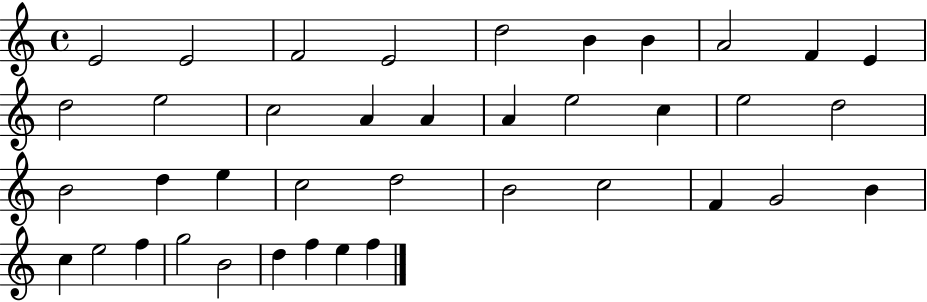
X:1
T:
M:C
L:1/8
K:C
E4 E4 | F4 E4 | d4 B2 B2 | A4 F2 E2 |
d4 e4 | c4 A2 A2 | A2 e4 c2 | e4 d4 |
B4 d2 e2 | c4 d4 | B4 c4 | F2 G4 B2 |
c2 e4 f2 | g4 B4 | d2 f2 e2 f2 |]